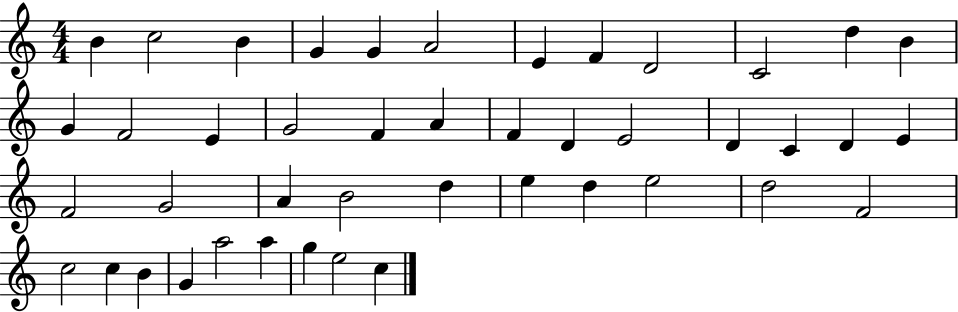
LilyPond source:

{
  \clef treble
  \numericTimeSignature
  \time 4/4
  \key c \major
  b'4 c''2 b'4 | g'4 g'4 a'2 | e'4 f'4 d'2 | c'2 d''4 b'4 | \break g'4 f'2 e'4 | g'2 f'4 a'4 | f'4 d'4 e'2 | d'4 c'4 d'4 e'4 | \break f'2 g'2 | a'4 b'2 d''4 | e''4 d''4 e''2 | d''2 f'2 | \break c''2 c''4 b'4 | g'4 a''2 a''4 | g''4 e''2 c''4 | \bar "|."
}